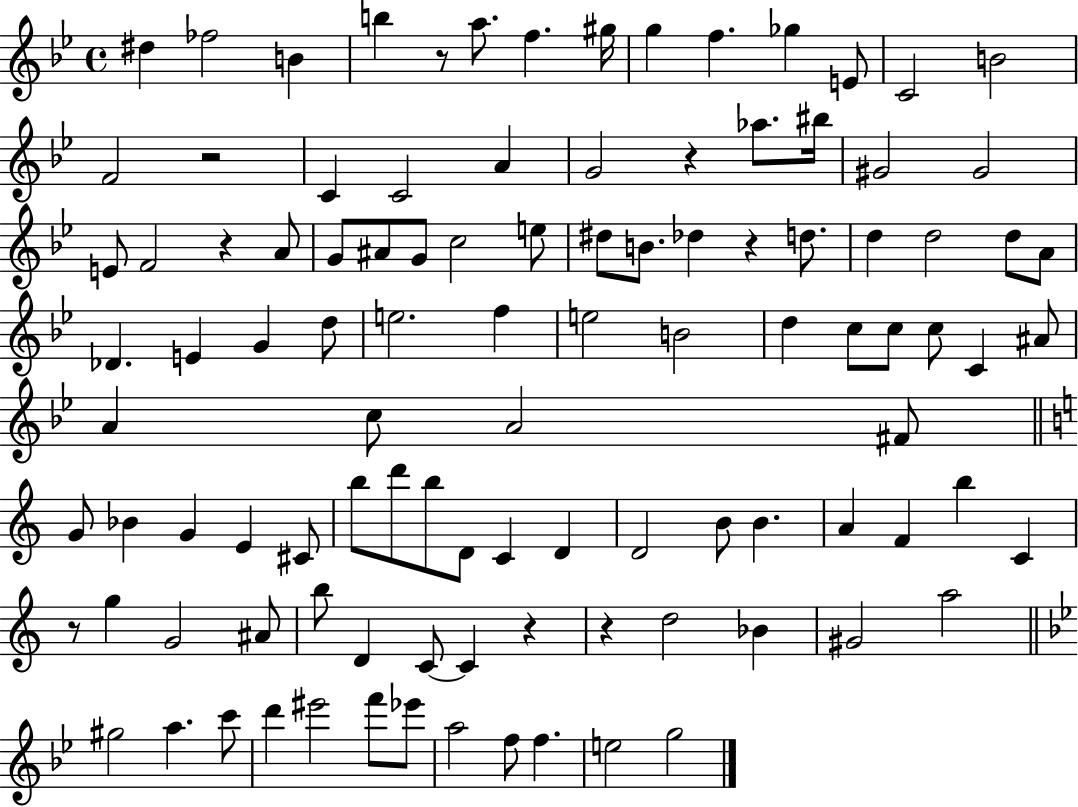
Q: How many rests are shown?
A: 8